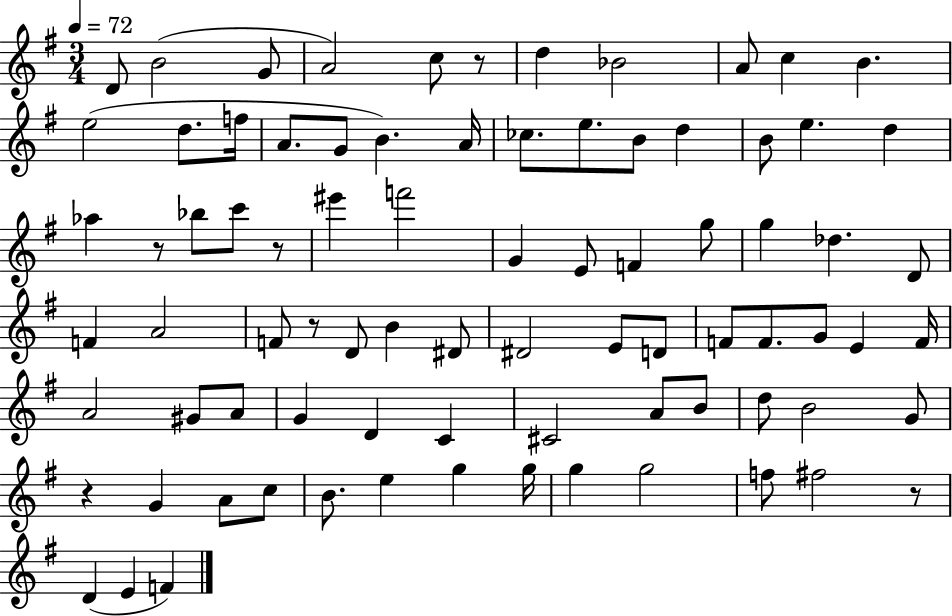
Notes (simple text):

D4/e B4/h G4/e A4/h C5/e R/e D5/q Bb4/h A4/e C5/q B4/q. E5/h D5/e. F5/s A4/e. G4/e B4/q. A4/s Cb5/e. E5/e. B4/e D5/q B4/e E5/q. D5/q Ab5/q R/e Bb5/e C6/e R/e E#6/q F6/h G4/q E4/e F4/q G5/e G5/q Db5/q. D4/e F4/q A4/h F4/e R/e D4/e B4/q D#4/e D#4/h E4/e D4/e F4/e F4/e. G4/e E4/q F4/s A4/h G#4/e A4/e G4/q D4/q C4/q C#4/h A4/e B4/e D5/e B4/h G4/e R/q G4/q A4/e C5/e B4/e. E5/q G5/q G5/s G5/q G5/h F5/e F#5/h R/e D4/q E4/q F4/q